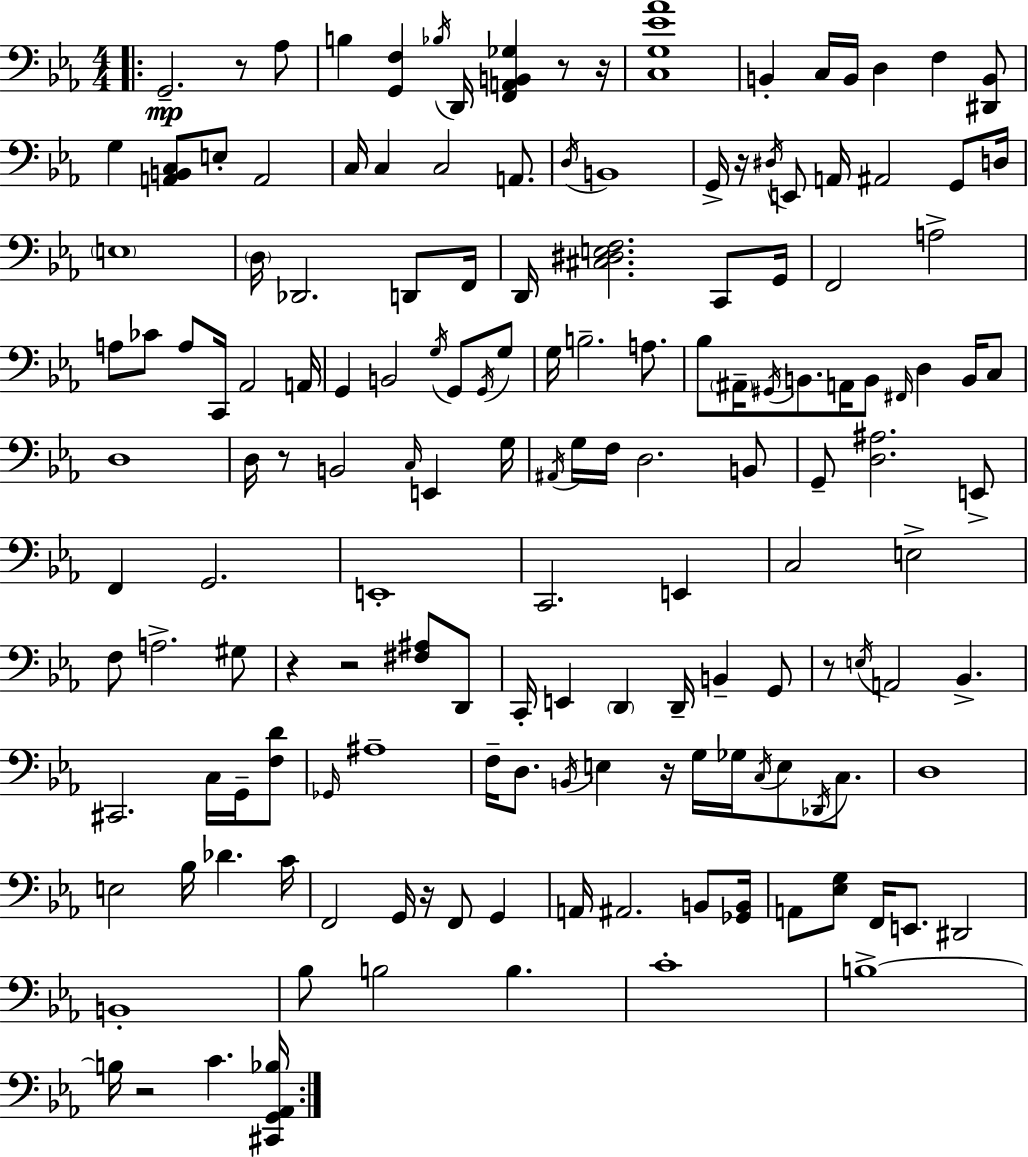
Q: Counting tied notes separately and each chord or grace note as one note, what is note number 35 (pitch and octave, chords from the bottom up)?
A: D2